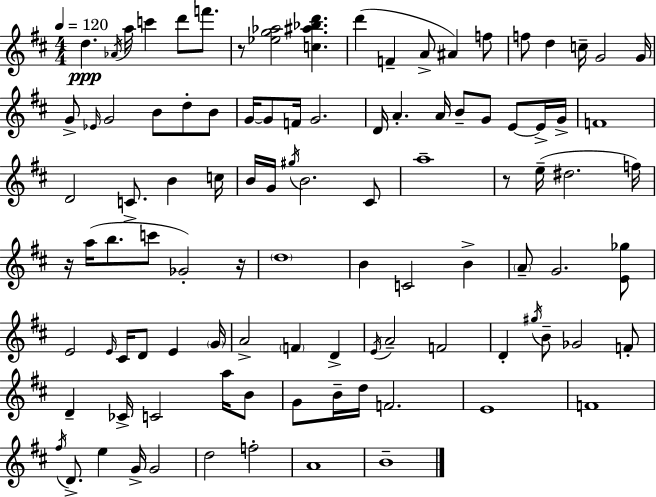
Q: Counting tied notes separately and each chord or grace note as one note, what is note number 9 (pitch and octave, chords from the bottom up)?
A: D6